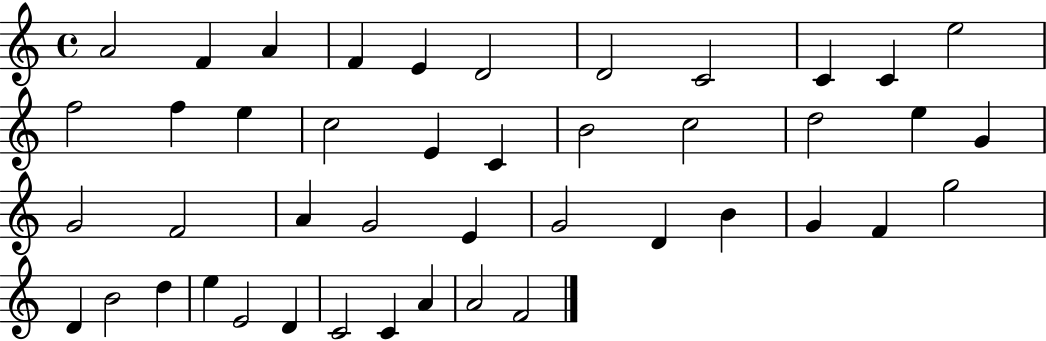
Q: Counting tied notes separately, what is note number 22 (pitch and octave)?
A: G4